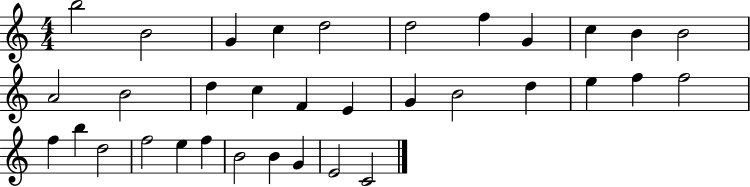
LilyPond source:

{
  \clef treble
  \numericTimeSignature
  \time 4/4
  \key c \major
  b''2 b'2 | g'4 c''4 d''2 | d''2 f''4 g'4 | c''4 b'4 b'2 | \break a'2 b'2 | d''4 c''4 f'4 e'4 | g'4 b'2 d''4 | e''4 f''4 f''2 | \break f''4 b''4 d''2 | f''2 e''4 f''4 | b'2 b'4 g'4 | e'2 c'2 | \break \bar "|."
}